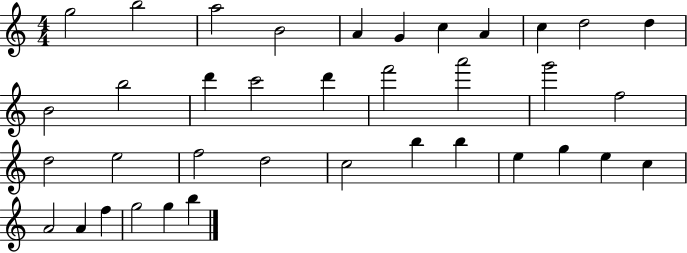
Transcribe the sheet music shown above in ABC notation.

X:1
T:
M:4/4
L:1/8
K:C
g4 b4 | a4 B4 | A2 G2 c2 A2 | c2 d4 d2 |
B4 b4 | d'2 c'4 d'2 | f'4 a'4 | g'4 f4 |
d4 e4 | f4 d4 | c4 b2 b2 | e2 g2 e2 c2 |
A4 A2 f2 | g4 g2 b2 |]